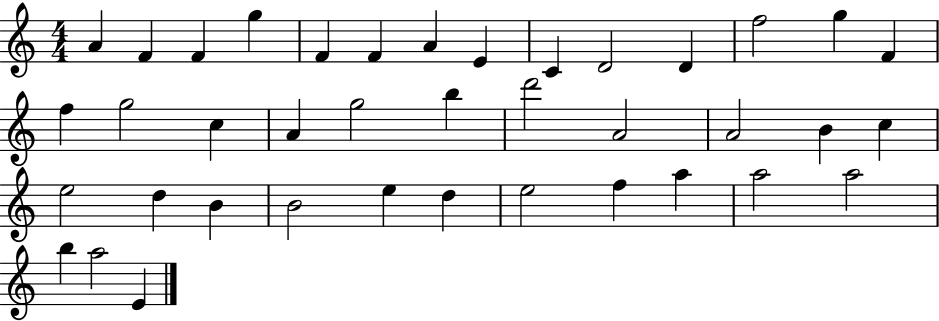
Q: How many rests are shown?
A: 0